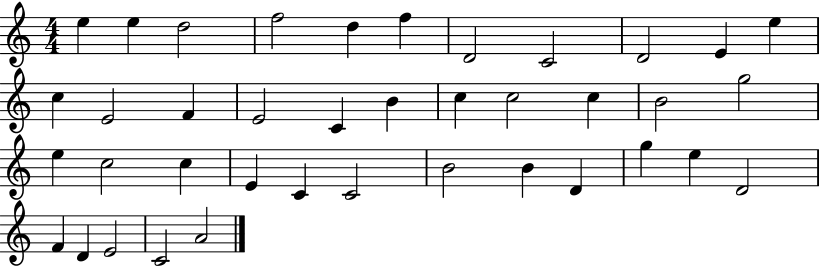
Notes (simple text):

E5/q E5/q D5/h F5/h D5/q F5/q D4/h C4/h D4/h E4/q E5/q C5/q E4/h F4/q E4/h C4/q B4/q C5/q C5/h C5/q B4/h G5/h E5/q C5/h C5/q E4/q C4/q C4/h B4/h B4/q D4/q G5/q E5/q D4/h F4/q D4/q E4/h C4/h A4/h